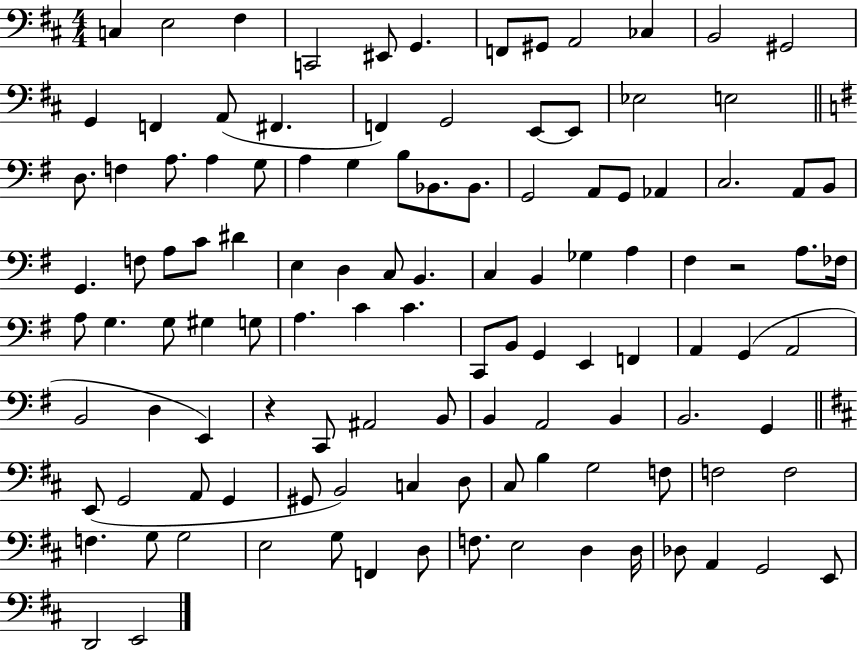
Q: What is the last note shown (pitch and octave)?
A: E2